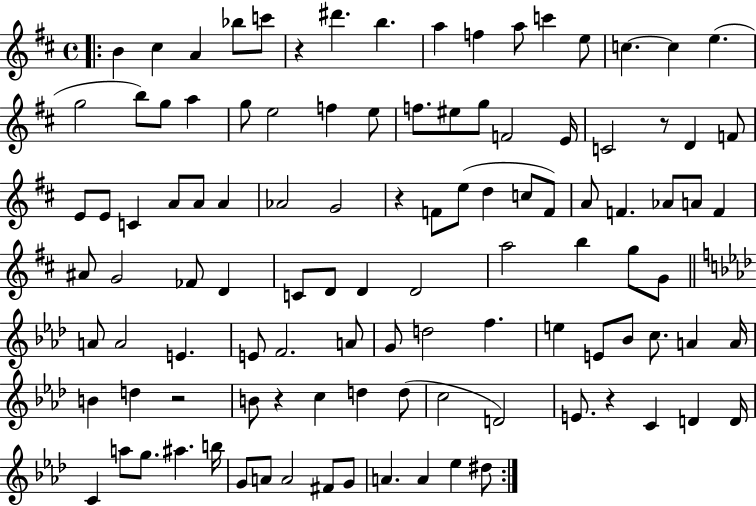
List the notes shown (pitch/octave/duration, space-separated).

B4/q C#5/q A4/q Bb5/e C6/e R/q D#6/q. B5/q. A5/q F5/q A5/e C6/q E5/e C5/q. C5/q E5/q. G5/h B5/e G5/e A5/q G5/e E5/h F5/q E5/e F5/e. E#5/e G5/e F4/h E4/s C4/h R/e D4/q F4/e E4/e E4/e C4/q A4/e A4/e A4/q Ab4/h G4/h R/q F4/e E5/e D5/q C5/e F4/e A4/e F4/q. Ab4/e A4/e F4/q A#4/e G4/h Fb4/e D4/q C4/e D4/e D4/q D4/h A5/h B5/q G5/e G4/e A4/e A4/h E4/q. E4/e F4/h. A4/e G4/e D5/h F5/q. E5/q E4/e Bb4/e C5/e. A4/q A4/s B4/q D5/q R/h B4/e R/q C5/q D5/q D5/e C5/h D4/h E4/e. R/q C4/q D4/q D4/s C4/q A5/e G5/e. A#5/q. B5/s G4/e A4/e A4/h F#4/e G4/e A4/q. A4/q Eb5/q D#5/e